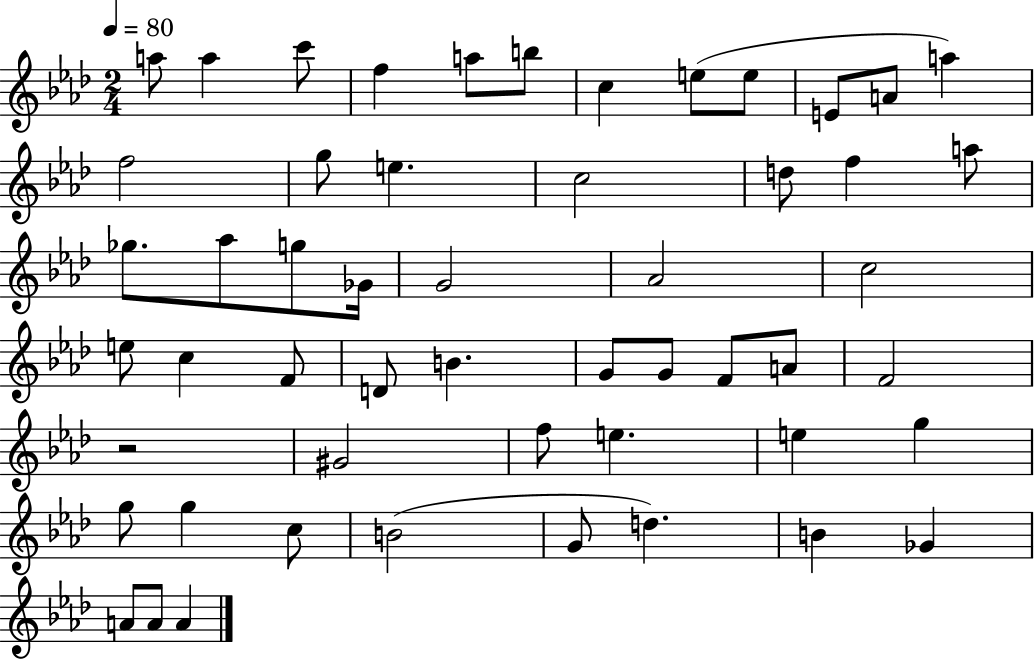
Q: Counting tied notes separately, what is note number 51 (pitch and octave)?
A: A4